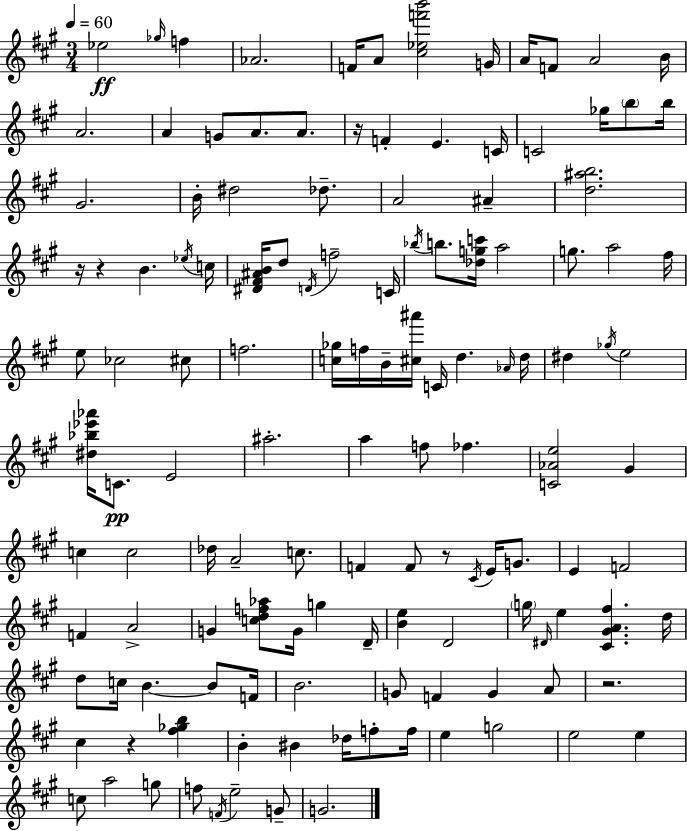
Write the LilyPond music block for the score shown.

{
  \clef treble
  \numericTimeSignature
  \time 3/4
  \key a \major
  \tempo 4 = 60
  ees''2\ff \grace { ges''16 } f''4 | aes'2. | f'16 a'8 <cis'' ees'' f''' b'''>2 g'16 | a'16 f'8 a'2 b'16 | \break a'2. | a'4 g'8 a'8. a'8. | r16 f'4-. e'4. c'16 | c'2 ges''16 \parenthesize b''8 b''16 | \break gis'2. | b'16-. dis''2 des''8.-- | a'2 ais'4-- | <d'' ais'' b''>2. | \break r16 r4 b'4. \acciaccatura { ees''16 } c''16 | <dis' fis' ais' b'>16 d''8 \acciaccatura { d'16 } f''2-- c'16 | \acciaccatura { bes''16 } b''8. <des'' g'' c'''>16 a''2 | g''8. a''2 fis''16 | \break e''8 ces''2 cis''8 | f''2. | <c'' ges''>16 f''16 b'16-- <cis'' ais'''>16 c'16 d''4. \grace { aes'16 } d''16 | dis''4 \acciaccatura { ges''16 } e''2 | \break <dis'' bes'' ees''' aes'''>16 c'8.\pp e'2 | ais''2.-. | a''4 f''8 fes''4. | <c' aes' e''>2 gis'4 | \break c''4 c''2 | des''16 a'2-- c''8. | f'4 f'8 r8 \acciaccatura { cis'16 } e'16 g'8. | e'4 f'2 | \break f'4 a'2-> | g'4 <c'' d'' f'' aes''>8 g'16 g''4 d'16-- | <b' e''>4 d'2 | \parenthesize g''16 \grace { dis'16 } e''4 <cis' gis' a' fis''>4. d''16 | \break d''8 c''16 b'4.~ b'8 f'16 | b'2. | g'8 f'4 g'4 a'8 | r2. | \break cis''4 r4 <fis'' ges'' b''>4 | b'4-. bis'4 des''16 f''8-. f''16 | e''4 g''2 | e''2 e''4 | \break c''8 a''2 g''8 | f''8 \acciaccatura { f'16 } e''2-- g'8-- | g'2. | \bar "|."
}